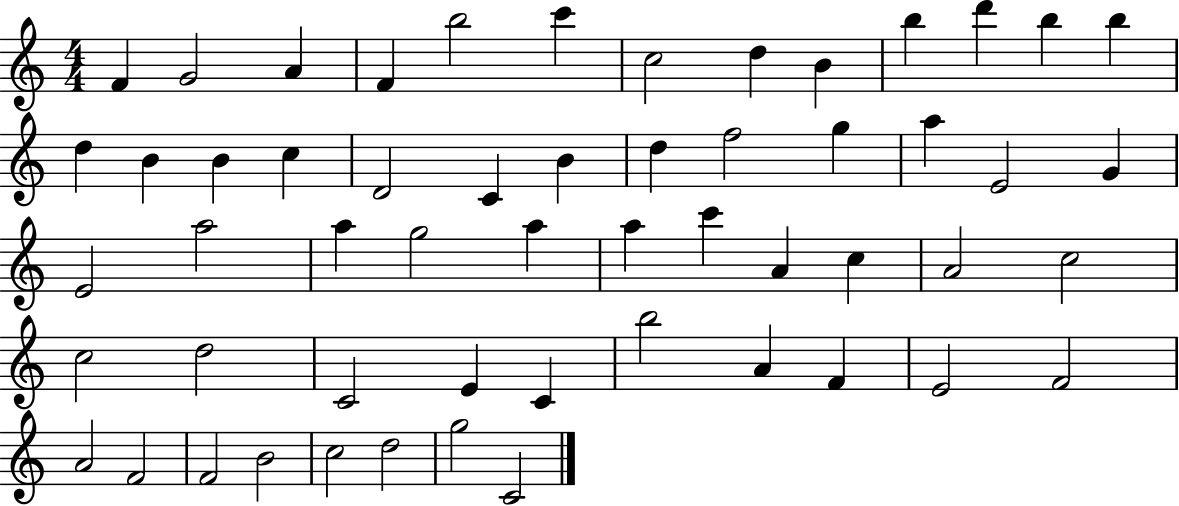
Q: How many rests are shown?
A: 0